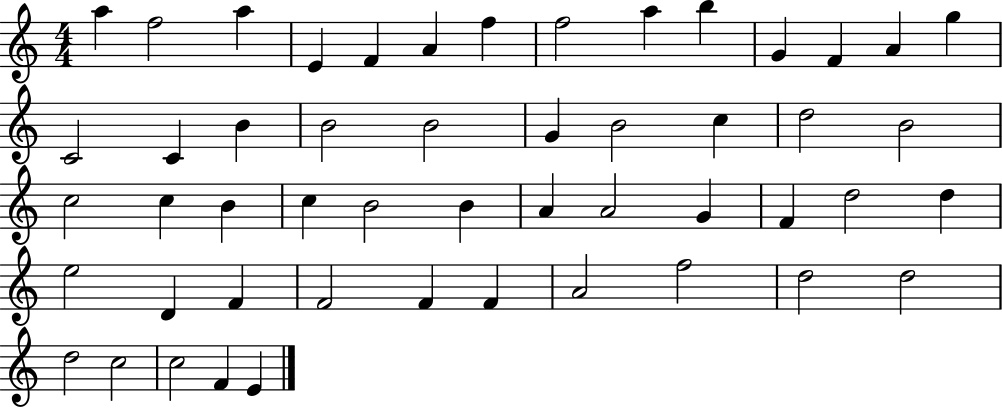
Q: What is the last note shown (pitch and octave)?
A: E4